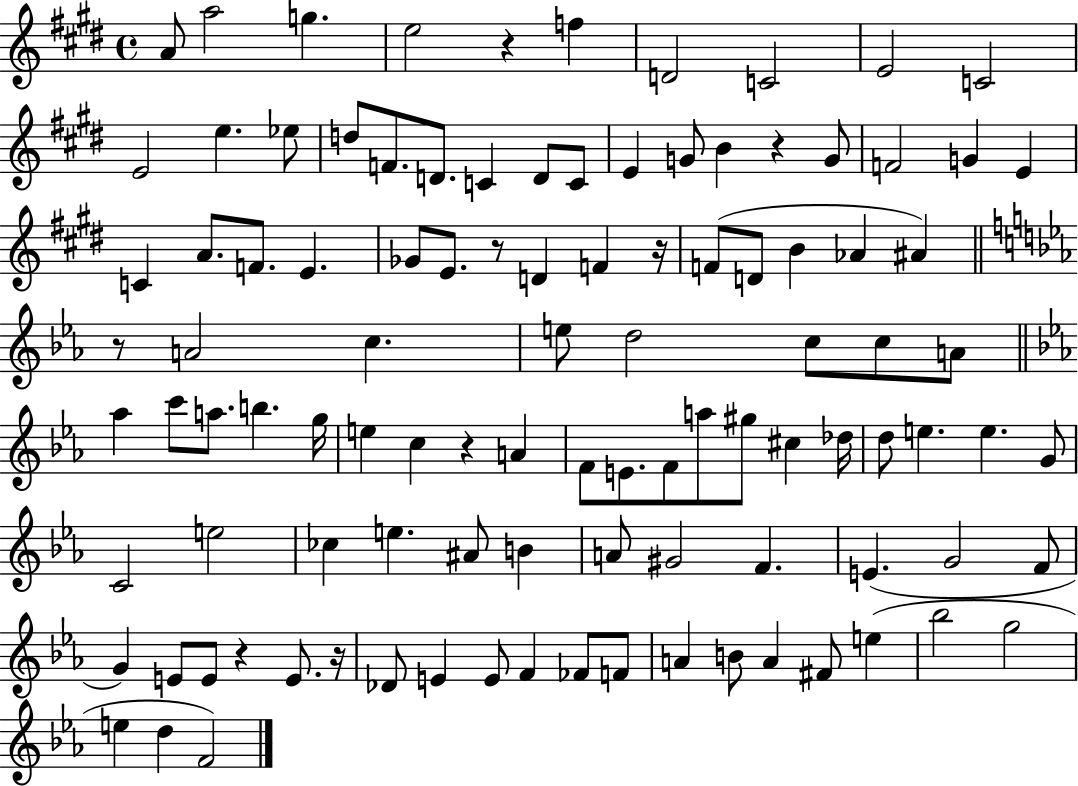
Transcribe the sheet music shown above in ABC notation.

X:1
T:
M:C
L:1/8
K:E
A a4 =g3 | e4 z2 =f2 | =D4 =C4 | E4 =C4 |
E4 e3 _e | =d =F3/2 =D3/2 =C2 =D =C | E2 =G B2 z2 =G | =F4 =G2 E2 |
=C2 A3/2 =F3/2 E3 | _G E3/2 z =D2 =F2 z/2 | (=F =D B2 _A2 ^A2) ||
K:Eb
z =A4 c3 | =e d4 c c =A ||
K:Cm
a2 c' =a3/2 =b3 g/2 | =e2 c2 z2 =A2 | F =E3/2 F =a ^g ^c2 _d/2 | d =e3 =e3 G |
C4 =e4 | _c2 =e3 ^A =B2 | =A ^G4 F3 | (=E3 G4 F |
G2) =E =E z2 =E3/2 z/2 | _D =E2 =E F2 _F =F | =A2 =B =A2 ^F (=e2 | b4 g4 |
=e2 d2 F4) |]